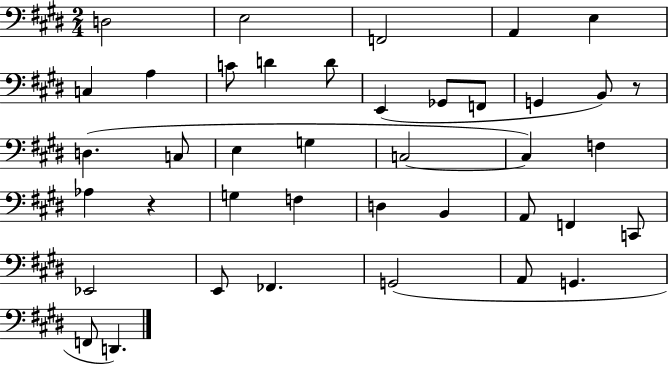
{
  \clef bass
  \numericTimeSignature
  \time 2/4
  \key e \major
  d2 | e2 | f,2 | a,4 e4 | \break c4 a4 | c'8 d'4 d'8 | e,4( ges,8 f,8 | g,4 b,8) r8 | \break d4.( c8 | e4 g4 | c2~ | c4) f4 | \break aes4 r4 | g4 f4 | d4 b,4 | a,8 f,4 c,8 | \break ees,2 | e,8 fes,4. | g,2( | a,8 g,4. | \break f,8 d,4.) | \bar "|."
}